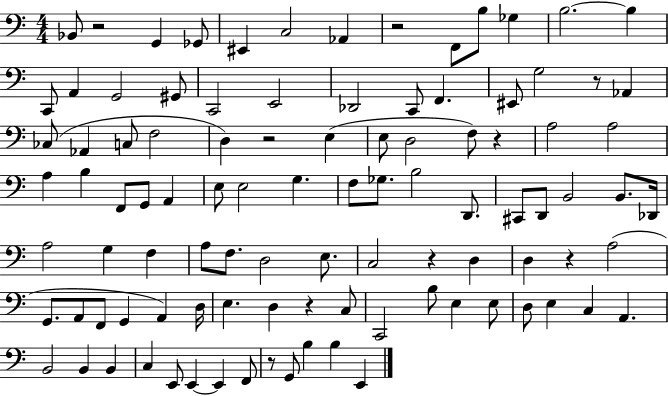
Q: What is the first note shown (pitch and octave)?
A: Bb2